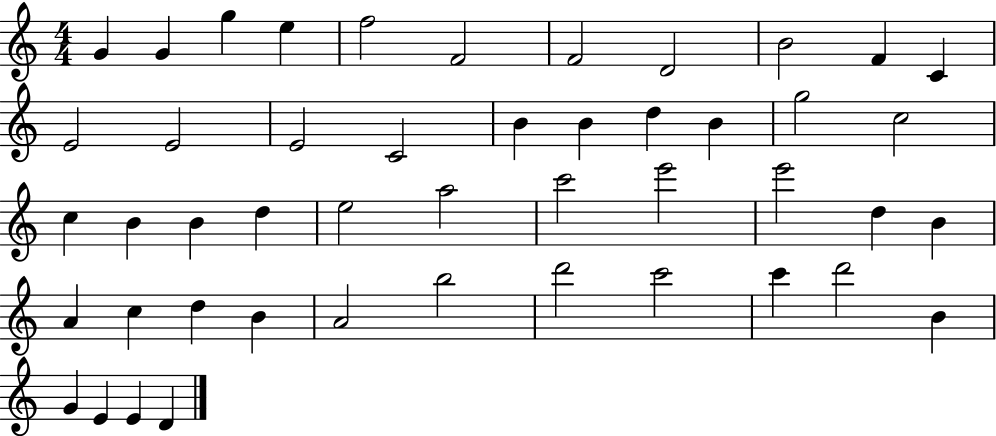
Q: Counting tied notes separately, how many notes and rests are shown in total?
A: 47